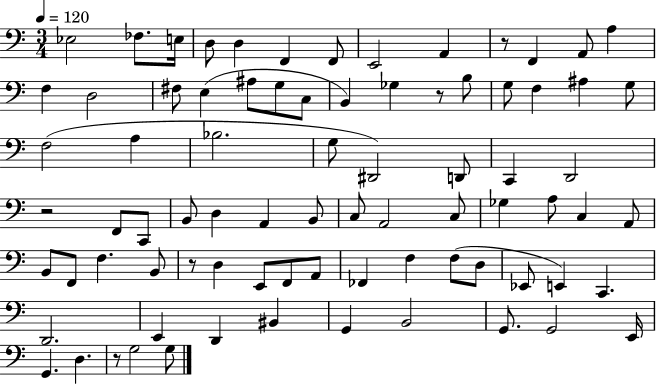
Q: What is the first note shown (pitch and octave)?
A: Eb3